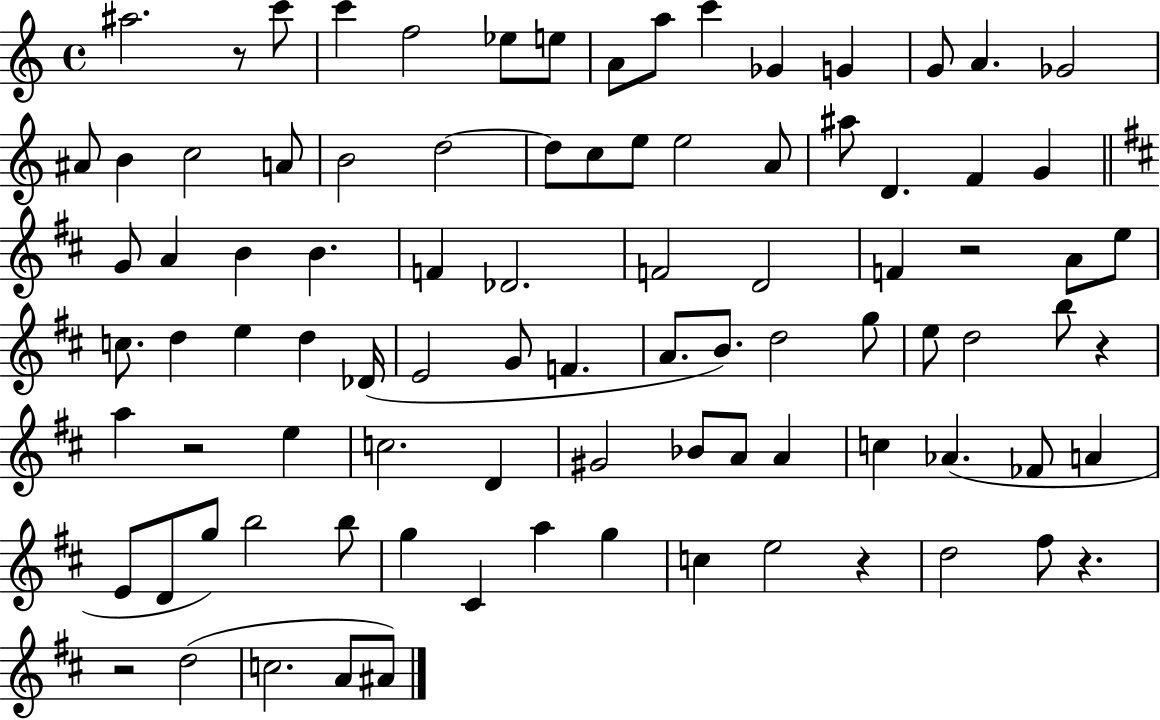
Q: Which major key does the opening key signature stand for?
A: C major